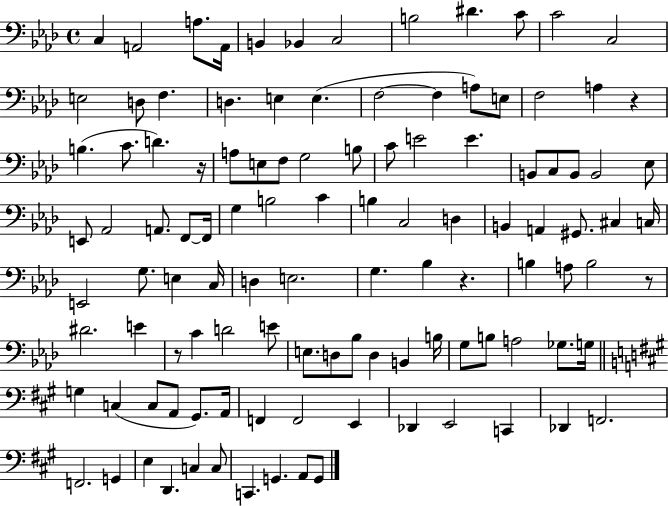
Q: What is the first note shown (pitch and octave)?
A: C3